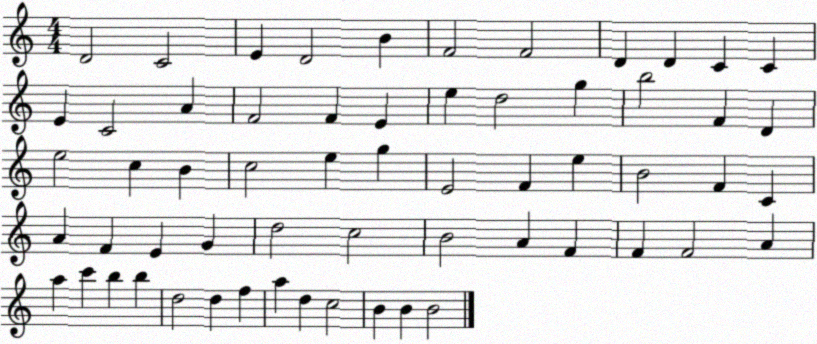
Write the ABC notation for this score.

X:1
T:
M:4/4
L:1/8
K:C
D4 C4 | E2 D4 B2 | F4 F4 | D2 D2 C2 C2 |
E2 C4 A2 | F4 F2 E2 | e2 d4 g2 | b4 F2 D2 |
e4 c2 B2 | c4 e2 g2 | E4 F2 e2 | B4 F2 C2 |
A2 F2 E2 G2 | d4 c4 | B4 A2 F2 | F2 F4 A2 |
a2 c'2 b2 b2 | d4 d2 f2 | a2 d2 c4 | B2 B2 B4 |]